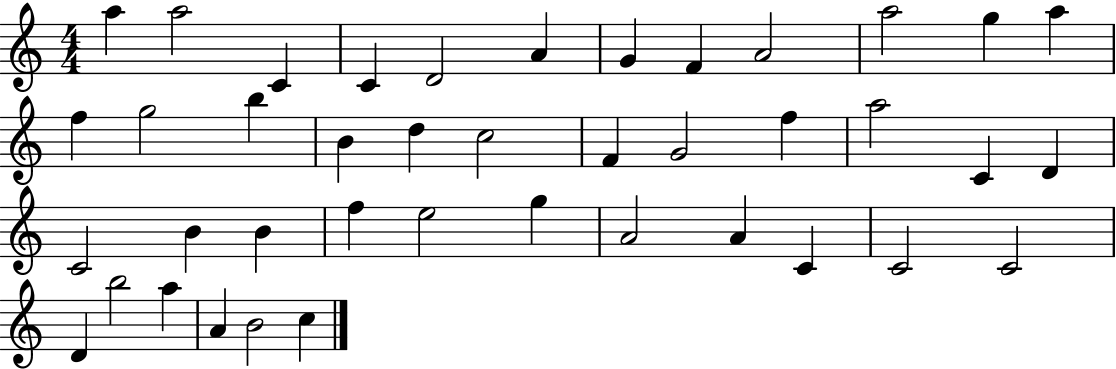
{
  \clef treble
  \numericTimeSignature
  \time 4/4
  \key c \major
  a''4 a''2 c'4 | c'4 d'2 a'4 | g'4 f'4 a'2 | a''2 g''4 a''4 | \break f''4 g''2 b''4 | b'4 d''4 c''2 | f'4 g'2 f''4 | a''2 c'4 d'4 | \break c'2 b'4 b'4 | f''4 e''2 g''4 | a'2 a'4 c'4 | c'2 c'2 | \break d'4 b''2 a''4 | a'4 b'2 c''4 | \bar "|."
}